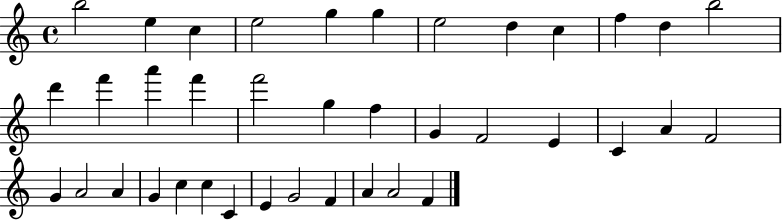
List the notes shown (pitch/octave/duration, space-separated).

B5/h E5/q C5/q E5/h G5/q G5/q E5/h D5/q C5/q F5/q D5/q B5/h D6/q F6/q A6/q F6/q F6/h G5/q F5/q G4/q F4/h E4/q C4/q A4/q F4/h G4/q A4/h A4/q G4/q C5/q C5/q C4/q E4/q G4/h F4/q A4/q A4/h F4/q